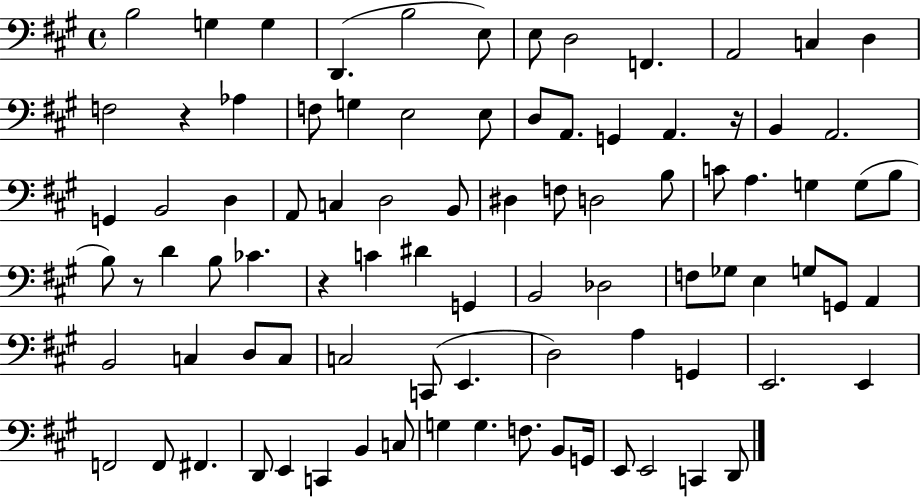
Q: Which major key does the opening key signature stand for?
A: A major